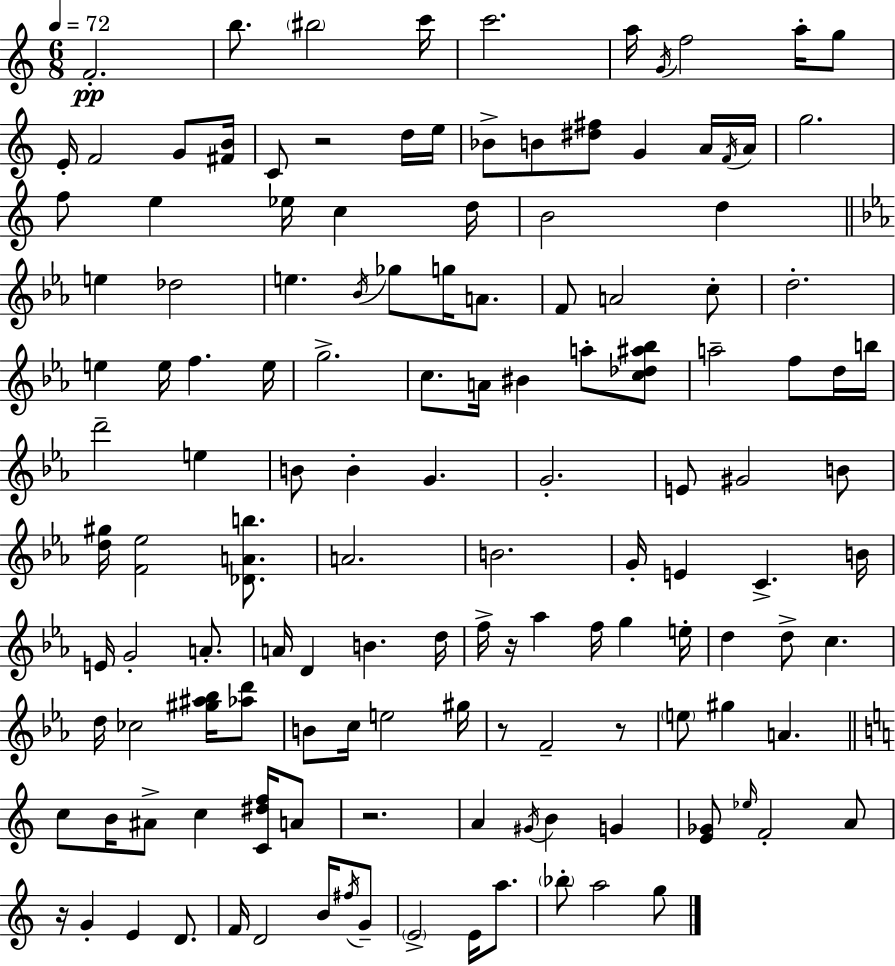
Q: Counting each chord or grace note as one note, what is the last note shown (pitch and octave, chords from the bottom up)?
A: G5